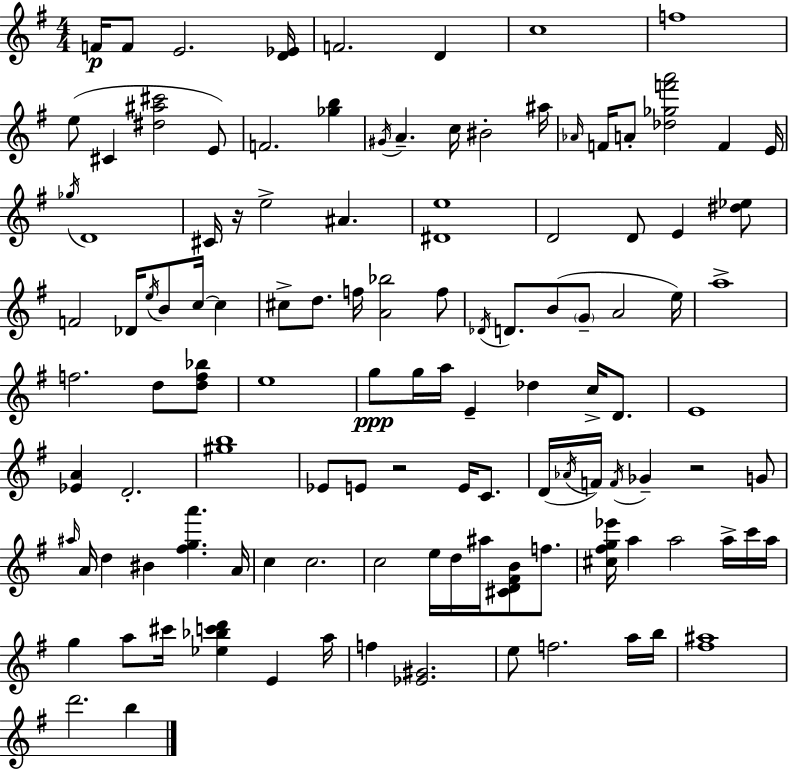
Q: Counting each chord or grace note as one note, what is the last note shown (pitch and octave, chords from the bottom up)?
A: B5